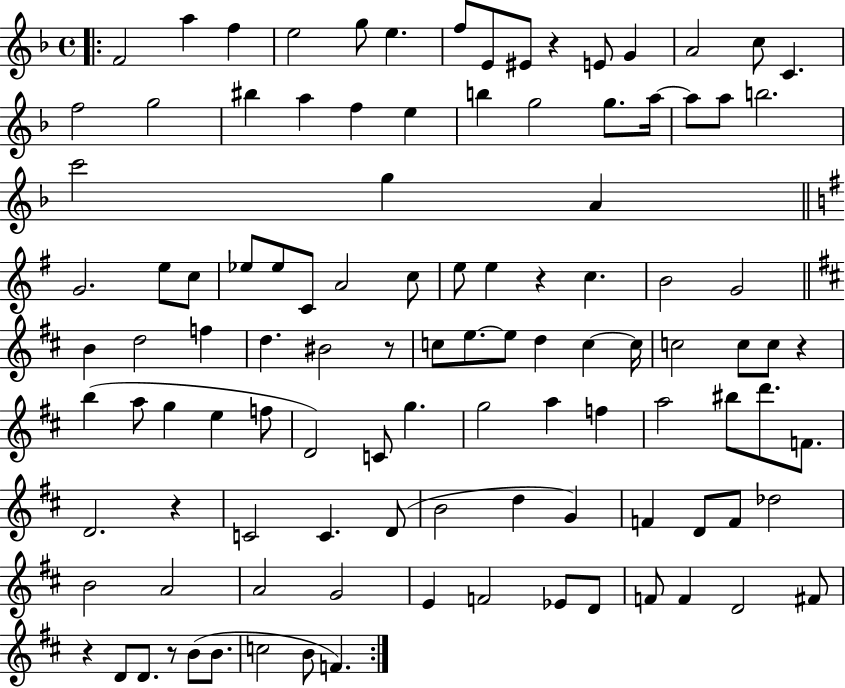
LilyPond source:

{
  \clef treble
  \time 4/4
  \defaultTimeSignature
  \key f \major
  \repeat volta 2 { \bar ".|:" f'2 a''4 f''4 | e''2 g''8 e''4. | f''8 e'8 eis'8 r4 e'8 g'4 | a'2 c''8 c'4. | \break f''2 g''2 | bis''4 a''4 f''4 e''4 | b''4 g''2 g''8. a''16~ | a''8 a''8 b''2. | \break c'''2 g''4 a'4 | \bar "||" \break \key g \major g'2. e''8 c''8 | ees''8 ees''8 c'8 a'2 c''8 | e''8 e''4 r4 c''4. | b'2 g'2 | \break \bar "||" \break \key b \minor b'4 d''2 f''4 | d''4. bis'2 r8 | c''8 e''8.~ e''8 d''4 c''4~ c''16 | c''2 c''8 c''8 r4 | \break b''4( a''8 g''4 e''4 f''8 | d'2) c'8 g''4. | g''2 a''4 f''4 | a''2 bis''8 d'''8. f'8. | \break d'2. r4 | c'2 c'4. d'8( | b'2 d''4 g'4) | f'4 d'8 f'8 des''2 | \break b'2 a'2 | a'2 g'2 | e'4 f'2 ees'8 d'8 | f'8 f'4 d'2 fis'8 | \break r4 d'8 d'8. r8 b'8( b'8. | c''2 b'8 f'4.) | }
}